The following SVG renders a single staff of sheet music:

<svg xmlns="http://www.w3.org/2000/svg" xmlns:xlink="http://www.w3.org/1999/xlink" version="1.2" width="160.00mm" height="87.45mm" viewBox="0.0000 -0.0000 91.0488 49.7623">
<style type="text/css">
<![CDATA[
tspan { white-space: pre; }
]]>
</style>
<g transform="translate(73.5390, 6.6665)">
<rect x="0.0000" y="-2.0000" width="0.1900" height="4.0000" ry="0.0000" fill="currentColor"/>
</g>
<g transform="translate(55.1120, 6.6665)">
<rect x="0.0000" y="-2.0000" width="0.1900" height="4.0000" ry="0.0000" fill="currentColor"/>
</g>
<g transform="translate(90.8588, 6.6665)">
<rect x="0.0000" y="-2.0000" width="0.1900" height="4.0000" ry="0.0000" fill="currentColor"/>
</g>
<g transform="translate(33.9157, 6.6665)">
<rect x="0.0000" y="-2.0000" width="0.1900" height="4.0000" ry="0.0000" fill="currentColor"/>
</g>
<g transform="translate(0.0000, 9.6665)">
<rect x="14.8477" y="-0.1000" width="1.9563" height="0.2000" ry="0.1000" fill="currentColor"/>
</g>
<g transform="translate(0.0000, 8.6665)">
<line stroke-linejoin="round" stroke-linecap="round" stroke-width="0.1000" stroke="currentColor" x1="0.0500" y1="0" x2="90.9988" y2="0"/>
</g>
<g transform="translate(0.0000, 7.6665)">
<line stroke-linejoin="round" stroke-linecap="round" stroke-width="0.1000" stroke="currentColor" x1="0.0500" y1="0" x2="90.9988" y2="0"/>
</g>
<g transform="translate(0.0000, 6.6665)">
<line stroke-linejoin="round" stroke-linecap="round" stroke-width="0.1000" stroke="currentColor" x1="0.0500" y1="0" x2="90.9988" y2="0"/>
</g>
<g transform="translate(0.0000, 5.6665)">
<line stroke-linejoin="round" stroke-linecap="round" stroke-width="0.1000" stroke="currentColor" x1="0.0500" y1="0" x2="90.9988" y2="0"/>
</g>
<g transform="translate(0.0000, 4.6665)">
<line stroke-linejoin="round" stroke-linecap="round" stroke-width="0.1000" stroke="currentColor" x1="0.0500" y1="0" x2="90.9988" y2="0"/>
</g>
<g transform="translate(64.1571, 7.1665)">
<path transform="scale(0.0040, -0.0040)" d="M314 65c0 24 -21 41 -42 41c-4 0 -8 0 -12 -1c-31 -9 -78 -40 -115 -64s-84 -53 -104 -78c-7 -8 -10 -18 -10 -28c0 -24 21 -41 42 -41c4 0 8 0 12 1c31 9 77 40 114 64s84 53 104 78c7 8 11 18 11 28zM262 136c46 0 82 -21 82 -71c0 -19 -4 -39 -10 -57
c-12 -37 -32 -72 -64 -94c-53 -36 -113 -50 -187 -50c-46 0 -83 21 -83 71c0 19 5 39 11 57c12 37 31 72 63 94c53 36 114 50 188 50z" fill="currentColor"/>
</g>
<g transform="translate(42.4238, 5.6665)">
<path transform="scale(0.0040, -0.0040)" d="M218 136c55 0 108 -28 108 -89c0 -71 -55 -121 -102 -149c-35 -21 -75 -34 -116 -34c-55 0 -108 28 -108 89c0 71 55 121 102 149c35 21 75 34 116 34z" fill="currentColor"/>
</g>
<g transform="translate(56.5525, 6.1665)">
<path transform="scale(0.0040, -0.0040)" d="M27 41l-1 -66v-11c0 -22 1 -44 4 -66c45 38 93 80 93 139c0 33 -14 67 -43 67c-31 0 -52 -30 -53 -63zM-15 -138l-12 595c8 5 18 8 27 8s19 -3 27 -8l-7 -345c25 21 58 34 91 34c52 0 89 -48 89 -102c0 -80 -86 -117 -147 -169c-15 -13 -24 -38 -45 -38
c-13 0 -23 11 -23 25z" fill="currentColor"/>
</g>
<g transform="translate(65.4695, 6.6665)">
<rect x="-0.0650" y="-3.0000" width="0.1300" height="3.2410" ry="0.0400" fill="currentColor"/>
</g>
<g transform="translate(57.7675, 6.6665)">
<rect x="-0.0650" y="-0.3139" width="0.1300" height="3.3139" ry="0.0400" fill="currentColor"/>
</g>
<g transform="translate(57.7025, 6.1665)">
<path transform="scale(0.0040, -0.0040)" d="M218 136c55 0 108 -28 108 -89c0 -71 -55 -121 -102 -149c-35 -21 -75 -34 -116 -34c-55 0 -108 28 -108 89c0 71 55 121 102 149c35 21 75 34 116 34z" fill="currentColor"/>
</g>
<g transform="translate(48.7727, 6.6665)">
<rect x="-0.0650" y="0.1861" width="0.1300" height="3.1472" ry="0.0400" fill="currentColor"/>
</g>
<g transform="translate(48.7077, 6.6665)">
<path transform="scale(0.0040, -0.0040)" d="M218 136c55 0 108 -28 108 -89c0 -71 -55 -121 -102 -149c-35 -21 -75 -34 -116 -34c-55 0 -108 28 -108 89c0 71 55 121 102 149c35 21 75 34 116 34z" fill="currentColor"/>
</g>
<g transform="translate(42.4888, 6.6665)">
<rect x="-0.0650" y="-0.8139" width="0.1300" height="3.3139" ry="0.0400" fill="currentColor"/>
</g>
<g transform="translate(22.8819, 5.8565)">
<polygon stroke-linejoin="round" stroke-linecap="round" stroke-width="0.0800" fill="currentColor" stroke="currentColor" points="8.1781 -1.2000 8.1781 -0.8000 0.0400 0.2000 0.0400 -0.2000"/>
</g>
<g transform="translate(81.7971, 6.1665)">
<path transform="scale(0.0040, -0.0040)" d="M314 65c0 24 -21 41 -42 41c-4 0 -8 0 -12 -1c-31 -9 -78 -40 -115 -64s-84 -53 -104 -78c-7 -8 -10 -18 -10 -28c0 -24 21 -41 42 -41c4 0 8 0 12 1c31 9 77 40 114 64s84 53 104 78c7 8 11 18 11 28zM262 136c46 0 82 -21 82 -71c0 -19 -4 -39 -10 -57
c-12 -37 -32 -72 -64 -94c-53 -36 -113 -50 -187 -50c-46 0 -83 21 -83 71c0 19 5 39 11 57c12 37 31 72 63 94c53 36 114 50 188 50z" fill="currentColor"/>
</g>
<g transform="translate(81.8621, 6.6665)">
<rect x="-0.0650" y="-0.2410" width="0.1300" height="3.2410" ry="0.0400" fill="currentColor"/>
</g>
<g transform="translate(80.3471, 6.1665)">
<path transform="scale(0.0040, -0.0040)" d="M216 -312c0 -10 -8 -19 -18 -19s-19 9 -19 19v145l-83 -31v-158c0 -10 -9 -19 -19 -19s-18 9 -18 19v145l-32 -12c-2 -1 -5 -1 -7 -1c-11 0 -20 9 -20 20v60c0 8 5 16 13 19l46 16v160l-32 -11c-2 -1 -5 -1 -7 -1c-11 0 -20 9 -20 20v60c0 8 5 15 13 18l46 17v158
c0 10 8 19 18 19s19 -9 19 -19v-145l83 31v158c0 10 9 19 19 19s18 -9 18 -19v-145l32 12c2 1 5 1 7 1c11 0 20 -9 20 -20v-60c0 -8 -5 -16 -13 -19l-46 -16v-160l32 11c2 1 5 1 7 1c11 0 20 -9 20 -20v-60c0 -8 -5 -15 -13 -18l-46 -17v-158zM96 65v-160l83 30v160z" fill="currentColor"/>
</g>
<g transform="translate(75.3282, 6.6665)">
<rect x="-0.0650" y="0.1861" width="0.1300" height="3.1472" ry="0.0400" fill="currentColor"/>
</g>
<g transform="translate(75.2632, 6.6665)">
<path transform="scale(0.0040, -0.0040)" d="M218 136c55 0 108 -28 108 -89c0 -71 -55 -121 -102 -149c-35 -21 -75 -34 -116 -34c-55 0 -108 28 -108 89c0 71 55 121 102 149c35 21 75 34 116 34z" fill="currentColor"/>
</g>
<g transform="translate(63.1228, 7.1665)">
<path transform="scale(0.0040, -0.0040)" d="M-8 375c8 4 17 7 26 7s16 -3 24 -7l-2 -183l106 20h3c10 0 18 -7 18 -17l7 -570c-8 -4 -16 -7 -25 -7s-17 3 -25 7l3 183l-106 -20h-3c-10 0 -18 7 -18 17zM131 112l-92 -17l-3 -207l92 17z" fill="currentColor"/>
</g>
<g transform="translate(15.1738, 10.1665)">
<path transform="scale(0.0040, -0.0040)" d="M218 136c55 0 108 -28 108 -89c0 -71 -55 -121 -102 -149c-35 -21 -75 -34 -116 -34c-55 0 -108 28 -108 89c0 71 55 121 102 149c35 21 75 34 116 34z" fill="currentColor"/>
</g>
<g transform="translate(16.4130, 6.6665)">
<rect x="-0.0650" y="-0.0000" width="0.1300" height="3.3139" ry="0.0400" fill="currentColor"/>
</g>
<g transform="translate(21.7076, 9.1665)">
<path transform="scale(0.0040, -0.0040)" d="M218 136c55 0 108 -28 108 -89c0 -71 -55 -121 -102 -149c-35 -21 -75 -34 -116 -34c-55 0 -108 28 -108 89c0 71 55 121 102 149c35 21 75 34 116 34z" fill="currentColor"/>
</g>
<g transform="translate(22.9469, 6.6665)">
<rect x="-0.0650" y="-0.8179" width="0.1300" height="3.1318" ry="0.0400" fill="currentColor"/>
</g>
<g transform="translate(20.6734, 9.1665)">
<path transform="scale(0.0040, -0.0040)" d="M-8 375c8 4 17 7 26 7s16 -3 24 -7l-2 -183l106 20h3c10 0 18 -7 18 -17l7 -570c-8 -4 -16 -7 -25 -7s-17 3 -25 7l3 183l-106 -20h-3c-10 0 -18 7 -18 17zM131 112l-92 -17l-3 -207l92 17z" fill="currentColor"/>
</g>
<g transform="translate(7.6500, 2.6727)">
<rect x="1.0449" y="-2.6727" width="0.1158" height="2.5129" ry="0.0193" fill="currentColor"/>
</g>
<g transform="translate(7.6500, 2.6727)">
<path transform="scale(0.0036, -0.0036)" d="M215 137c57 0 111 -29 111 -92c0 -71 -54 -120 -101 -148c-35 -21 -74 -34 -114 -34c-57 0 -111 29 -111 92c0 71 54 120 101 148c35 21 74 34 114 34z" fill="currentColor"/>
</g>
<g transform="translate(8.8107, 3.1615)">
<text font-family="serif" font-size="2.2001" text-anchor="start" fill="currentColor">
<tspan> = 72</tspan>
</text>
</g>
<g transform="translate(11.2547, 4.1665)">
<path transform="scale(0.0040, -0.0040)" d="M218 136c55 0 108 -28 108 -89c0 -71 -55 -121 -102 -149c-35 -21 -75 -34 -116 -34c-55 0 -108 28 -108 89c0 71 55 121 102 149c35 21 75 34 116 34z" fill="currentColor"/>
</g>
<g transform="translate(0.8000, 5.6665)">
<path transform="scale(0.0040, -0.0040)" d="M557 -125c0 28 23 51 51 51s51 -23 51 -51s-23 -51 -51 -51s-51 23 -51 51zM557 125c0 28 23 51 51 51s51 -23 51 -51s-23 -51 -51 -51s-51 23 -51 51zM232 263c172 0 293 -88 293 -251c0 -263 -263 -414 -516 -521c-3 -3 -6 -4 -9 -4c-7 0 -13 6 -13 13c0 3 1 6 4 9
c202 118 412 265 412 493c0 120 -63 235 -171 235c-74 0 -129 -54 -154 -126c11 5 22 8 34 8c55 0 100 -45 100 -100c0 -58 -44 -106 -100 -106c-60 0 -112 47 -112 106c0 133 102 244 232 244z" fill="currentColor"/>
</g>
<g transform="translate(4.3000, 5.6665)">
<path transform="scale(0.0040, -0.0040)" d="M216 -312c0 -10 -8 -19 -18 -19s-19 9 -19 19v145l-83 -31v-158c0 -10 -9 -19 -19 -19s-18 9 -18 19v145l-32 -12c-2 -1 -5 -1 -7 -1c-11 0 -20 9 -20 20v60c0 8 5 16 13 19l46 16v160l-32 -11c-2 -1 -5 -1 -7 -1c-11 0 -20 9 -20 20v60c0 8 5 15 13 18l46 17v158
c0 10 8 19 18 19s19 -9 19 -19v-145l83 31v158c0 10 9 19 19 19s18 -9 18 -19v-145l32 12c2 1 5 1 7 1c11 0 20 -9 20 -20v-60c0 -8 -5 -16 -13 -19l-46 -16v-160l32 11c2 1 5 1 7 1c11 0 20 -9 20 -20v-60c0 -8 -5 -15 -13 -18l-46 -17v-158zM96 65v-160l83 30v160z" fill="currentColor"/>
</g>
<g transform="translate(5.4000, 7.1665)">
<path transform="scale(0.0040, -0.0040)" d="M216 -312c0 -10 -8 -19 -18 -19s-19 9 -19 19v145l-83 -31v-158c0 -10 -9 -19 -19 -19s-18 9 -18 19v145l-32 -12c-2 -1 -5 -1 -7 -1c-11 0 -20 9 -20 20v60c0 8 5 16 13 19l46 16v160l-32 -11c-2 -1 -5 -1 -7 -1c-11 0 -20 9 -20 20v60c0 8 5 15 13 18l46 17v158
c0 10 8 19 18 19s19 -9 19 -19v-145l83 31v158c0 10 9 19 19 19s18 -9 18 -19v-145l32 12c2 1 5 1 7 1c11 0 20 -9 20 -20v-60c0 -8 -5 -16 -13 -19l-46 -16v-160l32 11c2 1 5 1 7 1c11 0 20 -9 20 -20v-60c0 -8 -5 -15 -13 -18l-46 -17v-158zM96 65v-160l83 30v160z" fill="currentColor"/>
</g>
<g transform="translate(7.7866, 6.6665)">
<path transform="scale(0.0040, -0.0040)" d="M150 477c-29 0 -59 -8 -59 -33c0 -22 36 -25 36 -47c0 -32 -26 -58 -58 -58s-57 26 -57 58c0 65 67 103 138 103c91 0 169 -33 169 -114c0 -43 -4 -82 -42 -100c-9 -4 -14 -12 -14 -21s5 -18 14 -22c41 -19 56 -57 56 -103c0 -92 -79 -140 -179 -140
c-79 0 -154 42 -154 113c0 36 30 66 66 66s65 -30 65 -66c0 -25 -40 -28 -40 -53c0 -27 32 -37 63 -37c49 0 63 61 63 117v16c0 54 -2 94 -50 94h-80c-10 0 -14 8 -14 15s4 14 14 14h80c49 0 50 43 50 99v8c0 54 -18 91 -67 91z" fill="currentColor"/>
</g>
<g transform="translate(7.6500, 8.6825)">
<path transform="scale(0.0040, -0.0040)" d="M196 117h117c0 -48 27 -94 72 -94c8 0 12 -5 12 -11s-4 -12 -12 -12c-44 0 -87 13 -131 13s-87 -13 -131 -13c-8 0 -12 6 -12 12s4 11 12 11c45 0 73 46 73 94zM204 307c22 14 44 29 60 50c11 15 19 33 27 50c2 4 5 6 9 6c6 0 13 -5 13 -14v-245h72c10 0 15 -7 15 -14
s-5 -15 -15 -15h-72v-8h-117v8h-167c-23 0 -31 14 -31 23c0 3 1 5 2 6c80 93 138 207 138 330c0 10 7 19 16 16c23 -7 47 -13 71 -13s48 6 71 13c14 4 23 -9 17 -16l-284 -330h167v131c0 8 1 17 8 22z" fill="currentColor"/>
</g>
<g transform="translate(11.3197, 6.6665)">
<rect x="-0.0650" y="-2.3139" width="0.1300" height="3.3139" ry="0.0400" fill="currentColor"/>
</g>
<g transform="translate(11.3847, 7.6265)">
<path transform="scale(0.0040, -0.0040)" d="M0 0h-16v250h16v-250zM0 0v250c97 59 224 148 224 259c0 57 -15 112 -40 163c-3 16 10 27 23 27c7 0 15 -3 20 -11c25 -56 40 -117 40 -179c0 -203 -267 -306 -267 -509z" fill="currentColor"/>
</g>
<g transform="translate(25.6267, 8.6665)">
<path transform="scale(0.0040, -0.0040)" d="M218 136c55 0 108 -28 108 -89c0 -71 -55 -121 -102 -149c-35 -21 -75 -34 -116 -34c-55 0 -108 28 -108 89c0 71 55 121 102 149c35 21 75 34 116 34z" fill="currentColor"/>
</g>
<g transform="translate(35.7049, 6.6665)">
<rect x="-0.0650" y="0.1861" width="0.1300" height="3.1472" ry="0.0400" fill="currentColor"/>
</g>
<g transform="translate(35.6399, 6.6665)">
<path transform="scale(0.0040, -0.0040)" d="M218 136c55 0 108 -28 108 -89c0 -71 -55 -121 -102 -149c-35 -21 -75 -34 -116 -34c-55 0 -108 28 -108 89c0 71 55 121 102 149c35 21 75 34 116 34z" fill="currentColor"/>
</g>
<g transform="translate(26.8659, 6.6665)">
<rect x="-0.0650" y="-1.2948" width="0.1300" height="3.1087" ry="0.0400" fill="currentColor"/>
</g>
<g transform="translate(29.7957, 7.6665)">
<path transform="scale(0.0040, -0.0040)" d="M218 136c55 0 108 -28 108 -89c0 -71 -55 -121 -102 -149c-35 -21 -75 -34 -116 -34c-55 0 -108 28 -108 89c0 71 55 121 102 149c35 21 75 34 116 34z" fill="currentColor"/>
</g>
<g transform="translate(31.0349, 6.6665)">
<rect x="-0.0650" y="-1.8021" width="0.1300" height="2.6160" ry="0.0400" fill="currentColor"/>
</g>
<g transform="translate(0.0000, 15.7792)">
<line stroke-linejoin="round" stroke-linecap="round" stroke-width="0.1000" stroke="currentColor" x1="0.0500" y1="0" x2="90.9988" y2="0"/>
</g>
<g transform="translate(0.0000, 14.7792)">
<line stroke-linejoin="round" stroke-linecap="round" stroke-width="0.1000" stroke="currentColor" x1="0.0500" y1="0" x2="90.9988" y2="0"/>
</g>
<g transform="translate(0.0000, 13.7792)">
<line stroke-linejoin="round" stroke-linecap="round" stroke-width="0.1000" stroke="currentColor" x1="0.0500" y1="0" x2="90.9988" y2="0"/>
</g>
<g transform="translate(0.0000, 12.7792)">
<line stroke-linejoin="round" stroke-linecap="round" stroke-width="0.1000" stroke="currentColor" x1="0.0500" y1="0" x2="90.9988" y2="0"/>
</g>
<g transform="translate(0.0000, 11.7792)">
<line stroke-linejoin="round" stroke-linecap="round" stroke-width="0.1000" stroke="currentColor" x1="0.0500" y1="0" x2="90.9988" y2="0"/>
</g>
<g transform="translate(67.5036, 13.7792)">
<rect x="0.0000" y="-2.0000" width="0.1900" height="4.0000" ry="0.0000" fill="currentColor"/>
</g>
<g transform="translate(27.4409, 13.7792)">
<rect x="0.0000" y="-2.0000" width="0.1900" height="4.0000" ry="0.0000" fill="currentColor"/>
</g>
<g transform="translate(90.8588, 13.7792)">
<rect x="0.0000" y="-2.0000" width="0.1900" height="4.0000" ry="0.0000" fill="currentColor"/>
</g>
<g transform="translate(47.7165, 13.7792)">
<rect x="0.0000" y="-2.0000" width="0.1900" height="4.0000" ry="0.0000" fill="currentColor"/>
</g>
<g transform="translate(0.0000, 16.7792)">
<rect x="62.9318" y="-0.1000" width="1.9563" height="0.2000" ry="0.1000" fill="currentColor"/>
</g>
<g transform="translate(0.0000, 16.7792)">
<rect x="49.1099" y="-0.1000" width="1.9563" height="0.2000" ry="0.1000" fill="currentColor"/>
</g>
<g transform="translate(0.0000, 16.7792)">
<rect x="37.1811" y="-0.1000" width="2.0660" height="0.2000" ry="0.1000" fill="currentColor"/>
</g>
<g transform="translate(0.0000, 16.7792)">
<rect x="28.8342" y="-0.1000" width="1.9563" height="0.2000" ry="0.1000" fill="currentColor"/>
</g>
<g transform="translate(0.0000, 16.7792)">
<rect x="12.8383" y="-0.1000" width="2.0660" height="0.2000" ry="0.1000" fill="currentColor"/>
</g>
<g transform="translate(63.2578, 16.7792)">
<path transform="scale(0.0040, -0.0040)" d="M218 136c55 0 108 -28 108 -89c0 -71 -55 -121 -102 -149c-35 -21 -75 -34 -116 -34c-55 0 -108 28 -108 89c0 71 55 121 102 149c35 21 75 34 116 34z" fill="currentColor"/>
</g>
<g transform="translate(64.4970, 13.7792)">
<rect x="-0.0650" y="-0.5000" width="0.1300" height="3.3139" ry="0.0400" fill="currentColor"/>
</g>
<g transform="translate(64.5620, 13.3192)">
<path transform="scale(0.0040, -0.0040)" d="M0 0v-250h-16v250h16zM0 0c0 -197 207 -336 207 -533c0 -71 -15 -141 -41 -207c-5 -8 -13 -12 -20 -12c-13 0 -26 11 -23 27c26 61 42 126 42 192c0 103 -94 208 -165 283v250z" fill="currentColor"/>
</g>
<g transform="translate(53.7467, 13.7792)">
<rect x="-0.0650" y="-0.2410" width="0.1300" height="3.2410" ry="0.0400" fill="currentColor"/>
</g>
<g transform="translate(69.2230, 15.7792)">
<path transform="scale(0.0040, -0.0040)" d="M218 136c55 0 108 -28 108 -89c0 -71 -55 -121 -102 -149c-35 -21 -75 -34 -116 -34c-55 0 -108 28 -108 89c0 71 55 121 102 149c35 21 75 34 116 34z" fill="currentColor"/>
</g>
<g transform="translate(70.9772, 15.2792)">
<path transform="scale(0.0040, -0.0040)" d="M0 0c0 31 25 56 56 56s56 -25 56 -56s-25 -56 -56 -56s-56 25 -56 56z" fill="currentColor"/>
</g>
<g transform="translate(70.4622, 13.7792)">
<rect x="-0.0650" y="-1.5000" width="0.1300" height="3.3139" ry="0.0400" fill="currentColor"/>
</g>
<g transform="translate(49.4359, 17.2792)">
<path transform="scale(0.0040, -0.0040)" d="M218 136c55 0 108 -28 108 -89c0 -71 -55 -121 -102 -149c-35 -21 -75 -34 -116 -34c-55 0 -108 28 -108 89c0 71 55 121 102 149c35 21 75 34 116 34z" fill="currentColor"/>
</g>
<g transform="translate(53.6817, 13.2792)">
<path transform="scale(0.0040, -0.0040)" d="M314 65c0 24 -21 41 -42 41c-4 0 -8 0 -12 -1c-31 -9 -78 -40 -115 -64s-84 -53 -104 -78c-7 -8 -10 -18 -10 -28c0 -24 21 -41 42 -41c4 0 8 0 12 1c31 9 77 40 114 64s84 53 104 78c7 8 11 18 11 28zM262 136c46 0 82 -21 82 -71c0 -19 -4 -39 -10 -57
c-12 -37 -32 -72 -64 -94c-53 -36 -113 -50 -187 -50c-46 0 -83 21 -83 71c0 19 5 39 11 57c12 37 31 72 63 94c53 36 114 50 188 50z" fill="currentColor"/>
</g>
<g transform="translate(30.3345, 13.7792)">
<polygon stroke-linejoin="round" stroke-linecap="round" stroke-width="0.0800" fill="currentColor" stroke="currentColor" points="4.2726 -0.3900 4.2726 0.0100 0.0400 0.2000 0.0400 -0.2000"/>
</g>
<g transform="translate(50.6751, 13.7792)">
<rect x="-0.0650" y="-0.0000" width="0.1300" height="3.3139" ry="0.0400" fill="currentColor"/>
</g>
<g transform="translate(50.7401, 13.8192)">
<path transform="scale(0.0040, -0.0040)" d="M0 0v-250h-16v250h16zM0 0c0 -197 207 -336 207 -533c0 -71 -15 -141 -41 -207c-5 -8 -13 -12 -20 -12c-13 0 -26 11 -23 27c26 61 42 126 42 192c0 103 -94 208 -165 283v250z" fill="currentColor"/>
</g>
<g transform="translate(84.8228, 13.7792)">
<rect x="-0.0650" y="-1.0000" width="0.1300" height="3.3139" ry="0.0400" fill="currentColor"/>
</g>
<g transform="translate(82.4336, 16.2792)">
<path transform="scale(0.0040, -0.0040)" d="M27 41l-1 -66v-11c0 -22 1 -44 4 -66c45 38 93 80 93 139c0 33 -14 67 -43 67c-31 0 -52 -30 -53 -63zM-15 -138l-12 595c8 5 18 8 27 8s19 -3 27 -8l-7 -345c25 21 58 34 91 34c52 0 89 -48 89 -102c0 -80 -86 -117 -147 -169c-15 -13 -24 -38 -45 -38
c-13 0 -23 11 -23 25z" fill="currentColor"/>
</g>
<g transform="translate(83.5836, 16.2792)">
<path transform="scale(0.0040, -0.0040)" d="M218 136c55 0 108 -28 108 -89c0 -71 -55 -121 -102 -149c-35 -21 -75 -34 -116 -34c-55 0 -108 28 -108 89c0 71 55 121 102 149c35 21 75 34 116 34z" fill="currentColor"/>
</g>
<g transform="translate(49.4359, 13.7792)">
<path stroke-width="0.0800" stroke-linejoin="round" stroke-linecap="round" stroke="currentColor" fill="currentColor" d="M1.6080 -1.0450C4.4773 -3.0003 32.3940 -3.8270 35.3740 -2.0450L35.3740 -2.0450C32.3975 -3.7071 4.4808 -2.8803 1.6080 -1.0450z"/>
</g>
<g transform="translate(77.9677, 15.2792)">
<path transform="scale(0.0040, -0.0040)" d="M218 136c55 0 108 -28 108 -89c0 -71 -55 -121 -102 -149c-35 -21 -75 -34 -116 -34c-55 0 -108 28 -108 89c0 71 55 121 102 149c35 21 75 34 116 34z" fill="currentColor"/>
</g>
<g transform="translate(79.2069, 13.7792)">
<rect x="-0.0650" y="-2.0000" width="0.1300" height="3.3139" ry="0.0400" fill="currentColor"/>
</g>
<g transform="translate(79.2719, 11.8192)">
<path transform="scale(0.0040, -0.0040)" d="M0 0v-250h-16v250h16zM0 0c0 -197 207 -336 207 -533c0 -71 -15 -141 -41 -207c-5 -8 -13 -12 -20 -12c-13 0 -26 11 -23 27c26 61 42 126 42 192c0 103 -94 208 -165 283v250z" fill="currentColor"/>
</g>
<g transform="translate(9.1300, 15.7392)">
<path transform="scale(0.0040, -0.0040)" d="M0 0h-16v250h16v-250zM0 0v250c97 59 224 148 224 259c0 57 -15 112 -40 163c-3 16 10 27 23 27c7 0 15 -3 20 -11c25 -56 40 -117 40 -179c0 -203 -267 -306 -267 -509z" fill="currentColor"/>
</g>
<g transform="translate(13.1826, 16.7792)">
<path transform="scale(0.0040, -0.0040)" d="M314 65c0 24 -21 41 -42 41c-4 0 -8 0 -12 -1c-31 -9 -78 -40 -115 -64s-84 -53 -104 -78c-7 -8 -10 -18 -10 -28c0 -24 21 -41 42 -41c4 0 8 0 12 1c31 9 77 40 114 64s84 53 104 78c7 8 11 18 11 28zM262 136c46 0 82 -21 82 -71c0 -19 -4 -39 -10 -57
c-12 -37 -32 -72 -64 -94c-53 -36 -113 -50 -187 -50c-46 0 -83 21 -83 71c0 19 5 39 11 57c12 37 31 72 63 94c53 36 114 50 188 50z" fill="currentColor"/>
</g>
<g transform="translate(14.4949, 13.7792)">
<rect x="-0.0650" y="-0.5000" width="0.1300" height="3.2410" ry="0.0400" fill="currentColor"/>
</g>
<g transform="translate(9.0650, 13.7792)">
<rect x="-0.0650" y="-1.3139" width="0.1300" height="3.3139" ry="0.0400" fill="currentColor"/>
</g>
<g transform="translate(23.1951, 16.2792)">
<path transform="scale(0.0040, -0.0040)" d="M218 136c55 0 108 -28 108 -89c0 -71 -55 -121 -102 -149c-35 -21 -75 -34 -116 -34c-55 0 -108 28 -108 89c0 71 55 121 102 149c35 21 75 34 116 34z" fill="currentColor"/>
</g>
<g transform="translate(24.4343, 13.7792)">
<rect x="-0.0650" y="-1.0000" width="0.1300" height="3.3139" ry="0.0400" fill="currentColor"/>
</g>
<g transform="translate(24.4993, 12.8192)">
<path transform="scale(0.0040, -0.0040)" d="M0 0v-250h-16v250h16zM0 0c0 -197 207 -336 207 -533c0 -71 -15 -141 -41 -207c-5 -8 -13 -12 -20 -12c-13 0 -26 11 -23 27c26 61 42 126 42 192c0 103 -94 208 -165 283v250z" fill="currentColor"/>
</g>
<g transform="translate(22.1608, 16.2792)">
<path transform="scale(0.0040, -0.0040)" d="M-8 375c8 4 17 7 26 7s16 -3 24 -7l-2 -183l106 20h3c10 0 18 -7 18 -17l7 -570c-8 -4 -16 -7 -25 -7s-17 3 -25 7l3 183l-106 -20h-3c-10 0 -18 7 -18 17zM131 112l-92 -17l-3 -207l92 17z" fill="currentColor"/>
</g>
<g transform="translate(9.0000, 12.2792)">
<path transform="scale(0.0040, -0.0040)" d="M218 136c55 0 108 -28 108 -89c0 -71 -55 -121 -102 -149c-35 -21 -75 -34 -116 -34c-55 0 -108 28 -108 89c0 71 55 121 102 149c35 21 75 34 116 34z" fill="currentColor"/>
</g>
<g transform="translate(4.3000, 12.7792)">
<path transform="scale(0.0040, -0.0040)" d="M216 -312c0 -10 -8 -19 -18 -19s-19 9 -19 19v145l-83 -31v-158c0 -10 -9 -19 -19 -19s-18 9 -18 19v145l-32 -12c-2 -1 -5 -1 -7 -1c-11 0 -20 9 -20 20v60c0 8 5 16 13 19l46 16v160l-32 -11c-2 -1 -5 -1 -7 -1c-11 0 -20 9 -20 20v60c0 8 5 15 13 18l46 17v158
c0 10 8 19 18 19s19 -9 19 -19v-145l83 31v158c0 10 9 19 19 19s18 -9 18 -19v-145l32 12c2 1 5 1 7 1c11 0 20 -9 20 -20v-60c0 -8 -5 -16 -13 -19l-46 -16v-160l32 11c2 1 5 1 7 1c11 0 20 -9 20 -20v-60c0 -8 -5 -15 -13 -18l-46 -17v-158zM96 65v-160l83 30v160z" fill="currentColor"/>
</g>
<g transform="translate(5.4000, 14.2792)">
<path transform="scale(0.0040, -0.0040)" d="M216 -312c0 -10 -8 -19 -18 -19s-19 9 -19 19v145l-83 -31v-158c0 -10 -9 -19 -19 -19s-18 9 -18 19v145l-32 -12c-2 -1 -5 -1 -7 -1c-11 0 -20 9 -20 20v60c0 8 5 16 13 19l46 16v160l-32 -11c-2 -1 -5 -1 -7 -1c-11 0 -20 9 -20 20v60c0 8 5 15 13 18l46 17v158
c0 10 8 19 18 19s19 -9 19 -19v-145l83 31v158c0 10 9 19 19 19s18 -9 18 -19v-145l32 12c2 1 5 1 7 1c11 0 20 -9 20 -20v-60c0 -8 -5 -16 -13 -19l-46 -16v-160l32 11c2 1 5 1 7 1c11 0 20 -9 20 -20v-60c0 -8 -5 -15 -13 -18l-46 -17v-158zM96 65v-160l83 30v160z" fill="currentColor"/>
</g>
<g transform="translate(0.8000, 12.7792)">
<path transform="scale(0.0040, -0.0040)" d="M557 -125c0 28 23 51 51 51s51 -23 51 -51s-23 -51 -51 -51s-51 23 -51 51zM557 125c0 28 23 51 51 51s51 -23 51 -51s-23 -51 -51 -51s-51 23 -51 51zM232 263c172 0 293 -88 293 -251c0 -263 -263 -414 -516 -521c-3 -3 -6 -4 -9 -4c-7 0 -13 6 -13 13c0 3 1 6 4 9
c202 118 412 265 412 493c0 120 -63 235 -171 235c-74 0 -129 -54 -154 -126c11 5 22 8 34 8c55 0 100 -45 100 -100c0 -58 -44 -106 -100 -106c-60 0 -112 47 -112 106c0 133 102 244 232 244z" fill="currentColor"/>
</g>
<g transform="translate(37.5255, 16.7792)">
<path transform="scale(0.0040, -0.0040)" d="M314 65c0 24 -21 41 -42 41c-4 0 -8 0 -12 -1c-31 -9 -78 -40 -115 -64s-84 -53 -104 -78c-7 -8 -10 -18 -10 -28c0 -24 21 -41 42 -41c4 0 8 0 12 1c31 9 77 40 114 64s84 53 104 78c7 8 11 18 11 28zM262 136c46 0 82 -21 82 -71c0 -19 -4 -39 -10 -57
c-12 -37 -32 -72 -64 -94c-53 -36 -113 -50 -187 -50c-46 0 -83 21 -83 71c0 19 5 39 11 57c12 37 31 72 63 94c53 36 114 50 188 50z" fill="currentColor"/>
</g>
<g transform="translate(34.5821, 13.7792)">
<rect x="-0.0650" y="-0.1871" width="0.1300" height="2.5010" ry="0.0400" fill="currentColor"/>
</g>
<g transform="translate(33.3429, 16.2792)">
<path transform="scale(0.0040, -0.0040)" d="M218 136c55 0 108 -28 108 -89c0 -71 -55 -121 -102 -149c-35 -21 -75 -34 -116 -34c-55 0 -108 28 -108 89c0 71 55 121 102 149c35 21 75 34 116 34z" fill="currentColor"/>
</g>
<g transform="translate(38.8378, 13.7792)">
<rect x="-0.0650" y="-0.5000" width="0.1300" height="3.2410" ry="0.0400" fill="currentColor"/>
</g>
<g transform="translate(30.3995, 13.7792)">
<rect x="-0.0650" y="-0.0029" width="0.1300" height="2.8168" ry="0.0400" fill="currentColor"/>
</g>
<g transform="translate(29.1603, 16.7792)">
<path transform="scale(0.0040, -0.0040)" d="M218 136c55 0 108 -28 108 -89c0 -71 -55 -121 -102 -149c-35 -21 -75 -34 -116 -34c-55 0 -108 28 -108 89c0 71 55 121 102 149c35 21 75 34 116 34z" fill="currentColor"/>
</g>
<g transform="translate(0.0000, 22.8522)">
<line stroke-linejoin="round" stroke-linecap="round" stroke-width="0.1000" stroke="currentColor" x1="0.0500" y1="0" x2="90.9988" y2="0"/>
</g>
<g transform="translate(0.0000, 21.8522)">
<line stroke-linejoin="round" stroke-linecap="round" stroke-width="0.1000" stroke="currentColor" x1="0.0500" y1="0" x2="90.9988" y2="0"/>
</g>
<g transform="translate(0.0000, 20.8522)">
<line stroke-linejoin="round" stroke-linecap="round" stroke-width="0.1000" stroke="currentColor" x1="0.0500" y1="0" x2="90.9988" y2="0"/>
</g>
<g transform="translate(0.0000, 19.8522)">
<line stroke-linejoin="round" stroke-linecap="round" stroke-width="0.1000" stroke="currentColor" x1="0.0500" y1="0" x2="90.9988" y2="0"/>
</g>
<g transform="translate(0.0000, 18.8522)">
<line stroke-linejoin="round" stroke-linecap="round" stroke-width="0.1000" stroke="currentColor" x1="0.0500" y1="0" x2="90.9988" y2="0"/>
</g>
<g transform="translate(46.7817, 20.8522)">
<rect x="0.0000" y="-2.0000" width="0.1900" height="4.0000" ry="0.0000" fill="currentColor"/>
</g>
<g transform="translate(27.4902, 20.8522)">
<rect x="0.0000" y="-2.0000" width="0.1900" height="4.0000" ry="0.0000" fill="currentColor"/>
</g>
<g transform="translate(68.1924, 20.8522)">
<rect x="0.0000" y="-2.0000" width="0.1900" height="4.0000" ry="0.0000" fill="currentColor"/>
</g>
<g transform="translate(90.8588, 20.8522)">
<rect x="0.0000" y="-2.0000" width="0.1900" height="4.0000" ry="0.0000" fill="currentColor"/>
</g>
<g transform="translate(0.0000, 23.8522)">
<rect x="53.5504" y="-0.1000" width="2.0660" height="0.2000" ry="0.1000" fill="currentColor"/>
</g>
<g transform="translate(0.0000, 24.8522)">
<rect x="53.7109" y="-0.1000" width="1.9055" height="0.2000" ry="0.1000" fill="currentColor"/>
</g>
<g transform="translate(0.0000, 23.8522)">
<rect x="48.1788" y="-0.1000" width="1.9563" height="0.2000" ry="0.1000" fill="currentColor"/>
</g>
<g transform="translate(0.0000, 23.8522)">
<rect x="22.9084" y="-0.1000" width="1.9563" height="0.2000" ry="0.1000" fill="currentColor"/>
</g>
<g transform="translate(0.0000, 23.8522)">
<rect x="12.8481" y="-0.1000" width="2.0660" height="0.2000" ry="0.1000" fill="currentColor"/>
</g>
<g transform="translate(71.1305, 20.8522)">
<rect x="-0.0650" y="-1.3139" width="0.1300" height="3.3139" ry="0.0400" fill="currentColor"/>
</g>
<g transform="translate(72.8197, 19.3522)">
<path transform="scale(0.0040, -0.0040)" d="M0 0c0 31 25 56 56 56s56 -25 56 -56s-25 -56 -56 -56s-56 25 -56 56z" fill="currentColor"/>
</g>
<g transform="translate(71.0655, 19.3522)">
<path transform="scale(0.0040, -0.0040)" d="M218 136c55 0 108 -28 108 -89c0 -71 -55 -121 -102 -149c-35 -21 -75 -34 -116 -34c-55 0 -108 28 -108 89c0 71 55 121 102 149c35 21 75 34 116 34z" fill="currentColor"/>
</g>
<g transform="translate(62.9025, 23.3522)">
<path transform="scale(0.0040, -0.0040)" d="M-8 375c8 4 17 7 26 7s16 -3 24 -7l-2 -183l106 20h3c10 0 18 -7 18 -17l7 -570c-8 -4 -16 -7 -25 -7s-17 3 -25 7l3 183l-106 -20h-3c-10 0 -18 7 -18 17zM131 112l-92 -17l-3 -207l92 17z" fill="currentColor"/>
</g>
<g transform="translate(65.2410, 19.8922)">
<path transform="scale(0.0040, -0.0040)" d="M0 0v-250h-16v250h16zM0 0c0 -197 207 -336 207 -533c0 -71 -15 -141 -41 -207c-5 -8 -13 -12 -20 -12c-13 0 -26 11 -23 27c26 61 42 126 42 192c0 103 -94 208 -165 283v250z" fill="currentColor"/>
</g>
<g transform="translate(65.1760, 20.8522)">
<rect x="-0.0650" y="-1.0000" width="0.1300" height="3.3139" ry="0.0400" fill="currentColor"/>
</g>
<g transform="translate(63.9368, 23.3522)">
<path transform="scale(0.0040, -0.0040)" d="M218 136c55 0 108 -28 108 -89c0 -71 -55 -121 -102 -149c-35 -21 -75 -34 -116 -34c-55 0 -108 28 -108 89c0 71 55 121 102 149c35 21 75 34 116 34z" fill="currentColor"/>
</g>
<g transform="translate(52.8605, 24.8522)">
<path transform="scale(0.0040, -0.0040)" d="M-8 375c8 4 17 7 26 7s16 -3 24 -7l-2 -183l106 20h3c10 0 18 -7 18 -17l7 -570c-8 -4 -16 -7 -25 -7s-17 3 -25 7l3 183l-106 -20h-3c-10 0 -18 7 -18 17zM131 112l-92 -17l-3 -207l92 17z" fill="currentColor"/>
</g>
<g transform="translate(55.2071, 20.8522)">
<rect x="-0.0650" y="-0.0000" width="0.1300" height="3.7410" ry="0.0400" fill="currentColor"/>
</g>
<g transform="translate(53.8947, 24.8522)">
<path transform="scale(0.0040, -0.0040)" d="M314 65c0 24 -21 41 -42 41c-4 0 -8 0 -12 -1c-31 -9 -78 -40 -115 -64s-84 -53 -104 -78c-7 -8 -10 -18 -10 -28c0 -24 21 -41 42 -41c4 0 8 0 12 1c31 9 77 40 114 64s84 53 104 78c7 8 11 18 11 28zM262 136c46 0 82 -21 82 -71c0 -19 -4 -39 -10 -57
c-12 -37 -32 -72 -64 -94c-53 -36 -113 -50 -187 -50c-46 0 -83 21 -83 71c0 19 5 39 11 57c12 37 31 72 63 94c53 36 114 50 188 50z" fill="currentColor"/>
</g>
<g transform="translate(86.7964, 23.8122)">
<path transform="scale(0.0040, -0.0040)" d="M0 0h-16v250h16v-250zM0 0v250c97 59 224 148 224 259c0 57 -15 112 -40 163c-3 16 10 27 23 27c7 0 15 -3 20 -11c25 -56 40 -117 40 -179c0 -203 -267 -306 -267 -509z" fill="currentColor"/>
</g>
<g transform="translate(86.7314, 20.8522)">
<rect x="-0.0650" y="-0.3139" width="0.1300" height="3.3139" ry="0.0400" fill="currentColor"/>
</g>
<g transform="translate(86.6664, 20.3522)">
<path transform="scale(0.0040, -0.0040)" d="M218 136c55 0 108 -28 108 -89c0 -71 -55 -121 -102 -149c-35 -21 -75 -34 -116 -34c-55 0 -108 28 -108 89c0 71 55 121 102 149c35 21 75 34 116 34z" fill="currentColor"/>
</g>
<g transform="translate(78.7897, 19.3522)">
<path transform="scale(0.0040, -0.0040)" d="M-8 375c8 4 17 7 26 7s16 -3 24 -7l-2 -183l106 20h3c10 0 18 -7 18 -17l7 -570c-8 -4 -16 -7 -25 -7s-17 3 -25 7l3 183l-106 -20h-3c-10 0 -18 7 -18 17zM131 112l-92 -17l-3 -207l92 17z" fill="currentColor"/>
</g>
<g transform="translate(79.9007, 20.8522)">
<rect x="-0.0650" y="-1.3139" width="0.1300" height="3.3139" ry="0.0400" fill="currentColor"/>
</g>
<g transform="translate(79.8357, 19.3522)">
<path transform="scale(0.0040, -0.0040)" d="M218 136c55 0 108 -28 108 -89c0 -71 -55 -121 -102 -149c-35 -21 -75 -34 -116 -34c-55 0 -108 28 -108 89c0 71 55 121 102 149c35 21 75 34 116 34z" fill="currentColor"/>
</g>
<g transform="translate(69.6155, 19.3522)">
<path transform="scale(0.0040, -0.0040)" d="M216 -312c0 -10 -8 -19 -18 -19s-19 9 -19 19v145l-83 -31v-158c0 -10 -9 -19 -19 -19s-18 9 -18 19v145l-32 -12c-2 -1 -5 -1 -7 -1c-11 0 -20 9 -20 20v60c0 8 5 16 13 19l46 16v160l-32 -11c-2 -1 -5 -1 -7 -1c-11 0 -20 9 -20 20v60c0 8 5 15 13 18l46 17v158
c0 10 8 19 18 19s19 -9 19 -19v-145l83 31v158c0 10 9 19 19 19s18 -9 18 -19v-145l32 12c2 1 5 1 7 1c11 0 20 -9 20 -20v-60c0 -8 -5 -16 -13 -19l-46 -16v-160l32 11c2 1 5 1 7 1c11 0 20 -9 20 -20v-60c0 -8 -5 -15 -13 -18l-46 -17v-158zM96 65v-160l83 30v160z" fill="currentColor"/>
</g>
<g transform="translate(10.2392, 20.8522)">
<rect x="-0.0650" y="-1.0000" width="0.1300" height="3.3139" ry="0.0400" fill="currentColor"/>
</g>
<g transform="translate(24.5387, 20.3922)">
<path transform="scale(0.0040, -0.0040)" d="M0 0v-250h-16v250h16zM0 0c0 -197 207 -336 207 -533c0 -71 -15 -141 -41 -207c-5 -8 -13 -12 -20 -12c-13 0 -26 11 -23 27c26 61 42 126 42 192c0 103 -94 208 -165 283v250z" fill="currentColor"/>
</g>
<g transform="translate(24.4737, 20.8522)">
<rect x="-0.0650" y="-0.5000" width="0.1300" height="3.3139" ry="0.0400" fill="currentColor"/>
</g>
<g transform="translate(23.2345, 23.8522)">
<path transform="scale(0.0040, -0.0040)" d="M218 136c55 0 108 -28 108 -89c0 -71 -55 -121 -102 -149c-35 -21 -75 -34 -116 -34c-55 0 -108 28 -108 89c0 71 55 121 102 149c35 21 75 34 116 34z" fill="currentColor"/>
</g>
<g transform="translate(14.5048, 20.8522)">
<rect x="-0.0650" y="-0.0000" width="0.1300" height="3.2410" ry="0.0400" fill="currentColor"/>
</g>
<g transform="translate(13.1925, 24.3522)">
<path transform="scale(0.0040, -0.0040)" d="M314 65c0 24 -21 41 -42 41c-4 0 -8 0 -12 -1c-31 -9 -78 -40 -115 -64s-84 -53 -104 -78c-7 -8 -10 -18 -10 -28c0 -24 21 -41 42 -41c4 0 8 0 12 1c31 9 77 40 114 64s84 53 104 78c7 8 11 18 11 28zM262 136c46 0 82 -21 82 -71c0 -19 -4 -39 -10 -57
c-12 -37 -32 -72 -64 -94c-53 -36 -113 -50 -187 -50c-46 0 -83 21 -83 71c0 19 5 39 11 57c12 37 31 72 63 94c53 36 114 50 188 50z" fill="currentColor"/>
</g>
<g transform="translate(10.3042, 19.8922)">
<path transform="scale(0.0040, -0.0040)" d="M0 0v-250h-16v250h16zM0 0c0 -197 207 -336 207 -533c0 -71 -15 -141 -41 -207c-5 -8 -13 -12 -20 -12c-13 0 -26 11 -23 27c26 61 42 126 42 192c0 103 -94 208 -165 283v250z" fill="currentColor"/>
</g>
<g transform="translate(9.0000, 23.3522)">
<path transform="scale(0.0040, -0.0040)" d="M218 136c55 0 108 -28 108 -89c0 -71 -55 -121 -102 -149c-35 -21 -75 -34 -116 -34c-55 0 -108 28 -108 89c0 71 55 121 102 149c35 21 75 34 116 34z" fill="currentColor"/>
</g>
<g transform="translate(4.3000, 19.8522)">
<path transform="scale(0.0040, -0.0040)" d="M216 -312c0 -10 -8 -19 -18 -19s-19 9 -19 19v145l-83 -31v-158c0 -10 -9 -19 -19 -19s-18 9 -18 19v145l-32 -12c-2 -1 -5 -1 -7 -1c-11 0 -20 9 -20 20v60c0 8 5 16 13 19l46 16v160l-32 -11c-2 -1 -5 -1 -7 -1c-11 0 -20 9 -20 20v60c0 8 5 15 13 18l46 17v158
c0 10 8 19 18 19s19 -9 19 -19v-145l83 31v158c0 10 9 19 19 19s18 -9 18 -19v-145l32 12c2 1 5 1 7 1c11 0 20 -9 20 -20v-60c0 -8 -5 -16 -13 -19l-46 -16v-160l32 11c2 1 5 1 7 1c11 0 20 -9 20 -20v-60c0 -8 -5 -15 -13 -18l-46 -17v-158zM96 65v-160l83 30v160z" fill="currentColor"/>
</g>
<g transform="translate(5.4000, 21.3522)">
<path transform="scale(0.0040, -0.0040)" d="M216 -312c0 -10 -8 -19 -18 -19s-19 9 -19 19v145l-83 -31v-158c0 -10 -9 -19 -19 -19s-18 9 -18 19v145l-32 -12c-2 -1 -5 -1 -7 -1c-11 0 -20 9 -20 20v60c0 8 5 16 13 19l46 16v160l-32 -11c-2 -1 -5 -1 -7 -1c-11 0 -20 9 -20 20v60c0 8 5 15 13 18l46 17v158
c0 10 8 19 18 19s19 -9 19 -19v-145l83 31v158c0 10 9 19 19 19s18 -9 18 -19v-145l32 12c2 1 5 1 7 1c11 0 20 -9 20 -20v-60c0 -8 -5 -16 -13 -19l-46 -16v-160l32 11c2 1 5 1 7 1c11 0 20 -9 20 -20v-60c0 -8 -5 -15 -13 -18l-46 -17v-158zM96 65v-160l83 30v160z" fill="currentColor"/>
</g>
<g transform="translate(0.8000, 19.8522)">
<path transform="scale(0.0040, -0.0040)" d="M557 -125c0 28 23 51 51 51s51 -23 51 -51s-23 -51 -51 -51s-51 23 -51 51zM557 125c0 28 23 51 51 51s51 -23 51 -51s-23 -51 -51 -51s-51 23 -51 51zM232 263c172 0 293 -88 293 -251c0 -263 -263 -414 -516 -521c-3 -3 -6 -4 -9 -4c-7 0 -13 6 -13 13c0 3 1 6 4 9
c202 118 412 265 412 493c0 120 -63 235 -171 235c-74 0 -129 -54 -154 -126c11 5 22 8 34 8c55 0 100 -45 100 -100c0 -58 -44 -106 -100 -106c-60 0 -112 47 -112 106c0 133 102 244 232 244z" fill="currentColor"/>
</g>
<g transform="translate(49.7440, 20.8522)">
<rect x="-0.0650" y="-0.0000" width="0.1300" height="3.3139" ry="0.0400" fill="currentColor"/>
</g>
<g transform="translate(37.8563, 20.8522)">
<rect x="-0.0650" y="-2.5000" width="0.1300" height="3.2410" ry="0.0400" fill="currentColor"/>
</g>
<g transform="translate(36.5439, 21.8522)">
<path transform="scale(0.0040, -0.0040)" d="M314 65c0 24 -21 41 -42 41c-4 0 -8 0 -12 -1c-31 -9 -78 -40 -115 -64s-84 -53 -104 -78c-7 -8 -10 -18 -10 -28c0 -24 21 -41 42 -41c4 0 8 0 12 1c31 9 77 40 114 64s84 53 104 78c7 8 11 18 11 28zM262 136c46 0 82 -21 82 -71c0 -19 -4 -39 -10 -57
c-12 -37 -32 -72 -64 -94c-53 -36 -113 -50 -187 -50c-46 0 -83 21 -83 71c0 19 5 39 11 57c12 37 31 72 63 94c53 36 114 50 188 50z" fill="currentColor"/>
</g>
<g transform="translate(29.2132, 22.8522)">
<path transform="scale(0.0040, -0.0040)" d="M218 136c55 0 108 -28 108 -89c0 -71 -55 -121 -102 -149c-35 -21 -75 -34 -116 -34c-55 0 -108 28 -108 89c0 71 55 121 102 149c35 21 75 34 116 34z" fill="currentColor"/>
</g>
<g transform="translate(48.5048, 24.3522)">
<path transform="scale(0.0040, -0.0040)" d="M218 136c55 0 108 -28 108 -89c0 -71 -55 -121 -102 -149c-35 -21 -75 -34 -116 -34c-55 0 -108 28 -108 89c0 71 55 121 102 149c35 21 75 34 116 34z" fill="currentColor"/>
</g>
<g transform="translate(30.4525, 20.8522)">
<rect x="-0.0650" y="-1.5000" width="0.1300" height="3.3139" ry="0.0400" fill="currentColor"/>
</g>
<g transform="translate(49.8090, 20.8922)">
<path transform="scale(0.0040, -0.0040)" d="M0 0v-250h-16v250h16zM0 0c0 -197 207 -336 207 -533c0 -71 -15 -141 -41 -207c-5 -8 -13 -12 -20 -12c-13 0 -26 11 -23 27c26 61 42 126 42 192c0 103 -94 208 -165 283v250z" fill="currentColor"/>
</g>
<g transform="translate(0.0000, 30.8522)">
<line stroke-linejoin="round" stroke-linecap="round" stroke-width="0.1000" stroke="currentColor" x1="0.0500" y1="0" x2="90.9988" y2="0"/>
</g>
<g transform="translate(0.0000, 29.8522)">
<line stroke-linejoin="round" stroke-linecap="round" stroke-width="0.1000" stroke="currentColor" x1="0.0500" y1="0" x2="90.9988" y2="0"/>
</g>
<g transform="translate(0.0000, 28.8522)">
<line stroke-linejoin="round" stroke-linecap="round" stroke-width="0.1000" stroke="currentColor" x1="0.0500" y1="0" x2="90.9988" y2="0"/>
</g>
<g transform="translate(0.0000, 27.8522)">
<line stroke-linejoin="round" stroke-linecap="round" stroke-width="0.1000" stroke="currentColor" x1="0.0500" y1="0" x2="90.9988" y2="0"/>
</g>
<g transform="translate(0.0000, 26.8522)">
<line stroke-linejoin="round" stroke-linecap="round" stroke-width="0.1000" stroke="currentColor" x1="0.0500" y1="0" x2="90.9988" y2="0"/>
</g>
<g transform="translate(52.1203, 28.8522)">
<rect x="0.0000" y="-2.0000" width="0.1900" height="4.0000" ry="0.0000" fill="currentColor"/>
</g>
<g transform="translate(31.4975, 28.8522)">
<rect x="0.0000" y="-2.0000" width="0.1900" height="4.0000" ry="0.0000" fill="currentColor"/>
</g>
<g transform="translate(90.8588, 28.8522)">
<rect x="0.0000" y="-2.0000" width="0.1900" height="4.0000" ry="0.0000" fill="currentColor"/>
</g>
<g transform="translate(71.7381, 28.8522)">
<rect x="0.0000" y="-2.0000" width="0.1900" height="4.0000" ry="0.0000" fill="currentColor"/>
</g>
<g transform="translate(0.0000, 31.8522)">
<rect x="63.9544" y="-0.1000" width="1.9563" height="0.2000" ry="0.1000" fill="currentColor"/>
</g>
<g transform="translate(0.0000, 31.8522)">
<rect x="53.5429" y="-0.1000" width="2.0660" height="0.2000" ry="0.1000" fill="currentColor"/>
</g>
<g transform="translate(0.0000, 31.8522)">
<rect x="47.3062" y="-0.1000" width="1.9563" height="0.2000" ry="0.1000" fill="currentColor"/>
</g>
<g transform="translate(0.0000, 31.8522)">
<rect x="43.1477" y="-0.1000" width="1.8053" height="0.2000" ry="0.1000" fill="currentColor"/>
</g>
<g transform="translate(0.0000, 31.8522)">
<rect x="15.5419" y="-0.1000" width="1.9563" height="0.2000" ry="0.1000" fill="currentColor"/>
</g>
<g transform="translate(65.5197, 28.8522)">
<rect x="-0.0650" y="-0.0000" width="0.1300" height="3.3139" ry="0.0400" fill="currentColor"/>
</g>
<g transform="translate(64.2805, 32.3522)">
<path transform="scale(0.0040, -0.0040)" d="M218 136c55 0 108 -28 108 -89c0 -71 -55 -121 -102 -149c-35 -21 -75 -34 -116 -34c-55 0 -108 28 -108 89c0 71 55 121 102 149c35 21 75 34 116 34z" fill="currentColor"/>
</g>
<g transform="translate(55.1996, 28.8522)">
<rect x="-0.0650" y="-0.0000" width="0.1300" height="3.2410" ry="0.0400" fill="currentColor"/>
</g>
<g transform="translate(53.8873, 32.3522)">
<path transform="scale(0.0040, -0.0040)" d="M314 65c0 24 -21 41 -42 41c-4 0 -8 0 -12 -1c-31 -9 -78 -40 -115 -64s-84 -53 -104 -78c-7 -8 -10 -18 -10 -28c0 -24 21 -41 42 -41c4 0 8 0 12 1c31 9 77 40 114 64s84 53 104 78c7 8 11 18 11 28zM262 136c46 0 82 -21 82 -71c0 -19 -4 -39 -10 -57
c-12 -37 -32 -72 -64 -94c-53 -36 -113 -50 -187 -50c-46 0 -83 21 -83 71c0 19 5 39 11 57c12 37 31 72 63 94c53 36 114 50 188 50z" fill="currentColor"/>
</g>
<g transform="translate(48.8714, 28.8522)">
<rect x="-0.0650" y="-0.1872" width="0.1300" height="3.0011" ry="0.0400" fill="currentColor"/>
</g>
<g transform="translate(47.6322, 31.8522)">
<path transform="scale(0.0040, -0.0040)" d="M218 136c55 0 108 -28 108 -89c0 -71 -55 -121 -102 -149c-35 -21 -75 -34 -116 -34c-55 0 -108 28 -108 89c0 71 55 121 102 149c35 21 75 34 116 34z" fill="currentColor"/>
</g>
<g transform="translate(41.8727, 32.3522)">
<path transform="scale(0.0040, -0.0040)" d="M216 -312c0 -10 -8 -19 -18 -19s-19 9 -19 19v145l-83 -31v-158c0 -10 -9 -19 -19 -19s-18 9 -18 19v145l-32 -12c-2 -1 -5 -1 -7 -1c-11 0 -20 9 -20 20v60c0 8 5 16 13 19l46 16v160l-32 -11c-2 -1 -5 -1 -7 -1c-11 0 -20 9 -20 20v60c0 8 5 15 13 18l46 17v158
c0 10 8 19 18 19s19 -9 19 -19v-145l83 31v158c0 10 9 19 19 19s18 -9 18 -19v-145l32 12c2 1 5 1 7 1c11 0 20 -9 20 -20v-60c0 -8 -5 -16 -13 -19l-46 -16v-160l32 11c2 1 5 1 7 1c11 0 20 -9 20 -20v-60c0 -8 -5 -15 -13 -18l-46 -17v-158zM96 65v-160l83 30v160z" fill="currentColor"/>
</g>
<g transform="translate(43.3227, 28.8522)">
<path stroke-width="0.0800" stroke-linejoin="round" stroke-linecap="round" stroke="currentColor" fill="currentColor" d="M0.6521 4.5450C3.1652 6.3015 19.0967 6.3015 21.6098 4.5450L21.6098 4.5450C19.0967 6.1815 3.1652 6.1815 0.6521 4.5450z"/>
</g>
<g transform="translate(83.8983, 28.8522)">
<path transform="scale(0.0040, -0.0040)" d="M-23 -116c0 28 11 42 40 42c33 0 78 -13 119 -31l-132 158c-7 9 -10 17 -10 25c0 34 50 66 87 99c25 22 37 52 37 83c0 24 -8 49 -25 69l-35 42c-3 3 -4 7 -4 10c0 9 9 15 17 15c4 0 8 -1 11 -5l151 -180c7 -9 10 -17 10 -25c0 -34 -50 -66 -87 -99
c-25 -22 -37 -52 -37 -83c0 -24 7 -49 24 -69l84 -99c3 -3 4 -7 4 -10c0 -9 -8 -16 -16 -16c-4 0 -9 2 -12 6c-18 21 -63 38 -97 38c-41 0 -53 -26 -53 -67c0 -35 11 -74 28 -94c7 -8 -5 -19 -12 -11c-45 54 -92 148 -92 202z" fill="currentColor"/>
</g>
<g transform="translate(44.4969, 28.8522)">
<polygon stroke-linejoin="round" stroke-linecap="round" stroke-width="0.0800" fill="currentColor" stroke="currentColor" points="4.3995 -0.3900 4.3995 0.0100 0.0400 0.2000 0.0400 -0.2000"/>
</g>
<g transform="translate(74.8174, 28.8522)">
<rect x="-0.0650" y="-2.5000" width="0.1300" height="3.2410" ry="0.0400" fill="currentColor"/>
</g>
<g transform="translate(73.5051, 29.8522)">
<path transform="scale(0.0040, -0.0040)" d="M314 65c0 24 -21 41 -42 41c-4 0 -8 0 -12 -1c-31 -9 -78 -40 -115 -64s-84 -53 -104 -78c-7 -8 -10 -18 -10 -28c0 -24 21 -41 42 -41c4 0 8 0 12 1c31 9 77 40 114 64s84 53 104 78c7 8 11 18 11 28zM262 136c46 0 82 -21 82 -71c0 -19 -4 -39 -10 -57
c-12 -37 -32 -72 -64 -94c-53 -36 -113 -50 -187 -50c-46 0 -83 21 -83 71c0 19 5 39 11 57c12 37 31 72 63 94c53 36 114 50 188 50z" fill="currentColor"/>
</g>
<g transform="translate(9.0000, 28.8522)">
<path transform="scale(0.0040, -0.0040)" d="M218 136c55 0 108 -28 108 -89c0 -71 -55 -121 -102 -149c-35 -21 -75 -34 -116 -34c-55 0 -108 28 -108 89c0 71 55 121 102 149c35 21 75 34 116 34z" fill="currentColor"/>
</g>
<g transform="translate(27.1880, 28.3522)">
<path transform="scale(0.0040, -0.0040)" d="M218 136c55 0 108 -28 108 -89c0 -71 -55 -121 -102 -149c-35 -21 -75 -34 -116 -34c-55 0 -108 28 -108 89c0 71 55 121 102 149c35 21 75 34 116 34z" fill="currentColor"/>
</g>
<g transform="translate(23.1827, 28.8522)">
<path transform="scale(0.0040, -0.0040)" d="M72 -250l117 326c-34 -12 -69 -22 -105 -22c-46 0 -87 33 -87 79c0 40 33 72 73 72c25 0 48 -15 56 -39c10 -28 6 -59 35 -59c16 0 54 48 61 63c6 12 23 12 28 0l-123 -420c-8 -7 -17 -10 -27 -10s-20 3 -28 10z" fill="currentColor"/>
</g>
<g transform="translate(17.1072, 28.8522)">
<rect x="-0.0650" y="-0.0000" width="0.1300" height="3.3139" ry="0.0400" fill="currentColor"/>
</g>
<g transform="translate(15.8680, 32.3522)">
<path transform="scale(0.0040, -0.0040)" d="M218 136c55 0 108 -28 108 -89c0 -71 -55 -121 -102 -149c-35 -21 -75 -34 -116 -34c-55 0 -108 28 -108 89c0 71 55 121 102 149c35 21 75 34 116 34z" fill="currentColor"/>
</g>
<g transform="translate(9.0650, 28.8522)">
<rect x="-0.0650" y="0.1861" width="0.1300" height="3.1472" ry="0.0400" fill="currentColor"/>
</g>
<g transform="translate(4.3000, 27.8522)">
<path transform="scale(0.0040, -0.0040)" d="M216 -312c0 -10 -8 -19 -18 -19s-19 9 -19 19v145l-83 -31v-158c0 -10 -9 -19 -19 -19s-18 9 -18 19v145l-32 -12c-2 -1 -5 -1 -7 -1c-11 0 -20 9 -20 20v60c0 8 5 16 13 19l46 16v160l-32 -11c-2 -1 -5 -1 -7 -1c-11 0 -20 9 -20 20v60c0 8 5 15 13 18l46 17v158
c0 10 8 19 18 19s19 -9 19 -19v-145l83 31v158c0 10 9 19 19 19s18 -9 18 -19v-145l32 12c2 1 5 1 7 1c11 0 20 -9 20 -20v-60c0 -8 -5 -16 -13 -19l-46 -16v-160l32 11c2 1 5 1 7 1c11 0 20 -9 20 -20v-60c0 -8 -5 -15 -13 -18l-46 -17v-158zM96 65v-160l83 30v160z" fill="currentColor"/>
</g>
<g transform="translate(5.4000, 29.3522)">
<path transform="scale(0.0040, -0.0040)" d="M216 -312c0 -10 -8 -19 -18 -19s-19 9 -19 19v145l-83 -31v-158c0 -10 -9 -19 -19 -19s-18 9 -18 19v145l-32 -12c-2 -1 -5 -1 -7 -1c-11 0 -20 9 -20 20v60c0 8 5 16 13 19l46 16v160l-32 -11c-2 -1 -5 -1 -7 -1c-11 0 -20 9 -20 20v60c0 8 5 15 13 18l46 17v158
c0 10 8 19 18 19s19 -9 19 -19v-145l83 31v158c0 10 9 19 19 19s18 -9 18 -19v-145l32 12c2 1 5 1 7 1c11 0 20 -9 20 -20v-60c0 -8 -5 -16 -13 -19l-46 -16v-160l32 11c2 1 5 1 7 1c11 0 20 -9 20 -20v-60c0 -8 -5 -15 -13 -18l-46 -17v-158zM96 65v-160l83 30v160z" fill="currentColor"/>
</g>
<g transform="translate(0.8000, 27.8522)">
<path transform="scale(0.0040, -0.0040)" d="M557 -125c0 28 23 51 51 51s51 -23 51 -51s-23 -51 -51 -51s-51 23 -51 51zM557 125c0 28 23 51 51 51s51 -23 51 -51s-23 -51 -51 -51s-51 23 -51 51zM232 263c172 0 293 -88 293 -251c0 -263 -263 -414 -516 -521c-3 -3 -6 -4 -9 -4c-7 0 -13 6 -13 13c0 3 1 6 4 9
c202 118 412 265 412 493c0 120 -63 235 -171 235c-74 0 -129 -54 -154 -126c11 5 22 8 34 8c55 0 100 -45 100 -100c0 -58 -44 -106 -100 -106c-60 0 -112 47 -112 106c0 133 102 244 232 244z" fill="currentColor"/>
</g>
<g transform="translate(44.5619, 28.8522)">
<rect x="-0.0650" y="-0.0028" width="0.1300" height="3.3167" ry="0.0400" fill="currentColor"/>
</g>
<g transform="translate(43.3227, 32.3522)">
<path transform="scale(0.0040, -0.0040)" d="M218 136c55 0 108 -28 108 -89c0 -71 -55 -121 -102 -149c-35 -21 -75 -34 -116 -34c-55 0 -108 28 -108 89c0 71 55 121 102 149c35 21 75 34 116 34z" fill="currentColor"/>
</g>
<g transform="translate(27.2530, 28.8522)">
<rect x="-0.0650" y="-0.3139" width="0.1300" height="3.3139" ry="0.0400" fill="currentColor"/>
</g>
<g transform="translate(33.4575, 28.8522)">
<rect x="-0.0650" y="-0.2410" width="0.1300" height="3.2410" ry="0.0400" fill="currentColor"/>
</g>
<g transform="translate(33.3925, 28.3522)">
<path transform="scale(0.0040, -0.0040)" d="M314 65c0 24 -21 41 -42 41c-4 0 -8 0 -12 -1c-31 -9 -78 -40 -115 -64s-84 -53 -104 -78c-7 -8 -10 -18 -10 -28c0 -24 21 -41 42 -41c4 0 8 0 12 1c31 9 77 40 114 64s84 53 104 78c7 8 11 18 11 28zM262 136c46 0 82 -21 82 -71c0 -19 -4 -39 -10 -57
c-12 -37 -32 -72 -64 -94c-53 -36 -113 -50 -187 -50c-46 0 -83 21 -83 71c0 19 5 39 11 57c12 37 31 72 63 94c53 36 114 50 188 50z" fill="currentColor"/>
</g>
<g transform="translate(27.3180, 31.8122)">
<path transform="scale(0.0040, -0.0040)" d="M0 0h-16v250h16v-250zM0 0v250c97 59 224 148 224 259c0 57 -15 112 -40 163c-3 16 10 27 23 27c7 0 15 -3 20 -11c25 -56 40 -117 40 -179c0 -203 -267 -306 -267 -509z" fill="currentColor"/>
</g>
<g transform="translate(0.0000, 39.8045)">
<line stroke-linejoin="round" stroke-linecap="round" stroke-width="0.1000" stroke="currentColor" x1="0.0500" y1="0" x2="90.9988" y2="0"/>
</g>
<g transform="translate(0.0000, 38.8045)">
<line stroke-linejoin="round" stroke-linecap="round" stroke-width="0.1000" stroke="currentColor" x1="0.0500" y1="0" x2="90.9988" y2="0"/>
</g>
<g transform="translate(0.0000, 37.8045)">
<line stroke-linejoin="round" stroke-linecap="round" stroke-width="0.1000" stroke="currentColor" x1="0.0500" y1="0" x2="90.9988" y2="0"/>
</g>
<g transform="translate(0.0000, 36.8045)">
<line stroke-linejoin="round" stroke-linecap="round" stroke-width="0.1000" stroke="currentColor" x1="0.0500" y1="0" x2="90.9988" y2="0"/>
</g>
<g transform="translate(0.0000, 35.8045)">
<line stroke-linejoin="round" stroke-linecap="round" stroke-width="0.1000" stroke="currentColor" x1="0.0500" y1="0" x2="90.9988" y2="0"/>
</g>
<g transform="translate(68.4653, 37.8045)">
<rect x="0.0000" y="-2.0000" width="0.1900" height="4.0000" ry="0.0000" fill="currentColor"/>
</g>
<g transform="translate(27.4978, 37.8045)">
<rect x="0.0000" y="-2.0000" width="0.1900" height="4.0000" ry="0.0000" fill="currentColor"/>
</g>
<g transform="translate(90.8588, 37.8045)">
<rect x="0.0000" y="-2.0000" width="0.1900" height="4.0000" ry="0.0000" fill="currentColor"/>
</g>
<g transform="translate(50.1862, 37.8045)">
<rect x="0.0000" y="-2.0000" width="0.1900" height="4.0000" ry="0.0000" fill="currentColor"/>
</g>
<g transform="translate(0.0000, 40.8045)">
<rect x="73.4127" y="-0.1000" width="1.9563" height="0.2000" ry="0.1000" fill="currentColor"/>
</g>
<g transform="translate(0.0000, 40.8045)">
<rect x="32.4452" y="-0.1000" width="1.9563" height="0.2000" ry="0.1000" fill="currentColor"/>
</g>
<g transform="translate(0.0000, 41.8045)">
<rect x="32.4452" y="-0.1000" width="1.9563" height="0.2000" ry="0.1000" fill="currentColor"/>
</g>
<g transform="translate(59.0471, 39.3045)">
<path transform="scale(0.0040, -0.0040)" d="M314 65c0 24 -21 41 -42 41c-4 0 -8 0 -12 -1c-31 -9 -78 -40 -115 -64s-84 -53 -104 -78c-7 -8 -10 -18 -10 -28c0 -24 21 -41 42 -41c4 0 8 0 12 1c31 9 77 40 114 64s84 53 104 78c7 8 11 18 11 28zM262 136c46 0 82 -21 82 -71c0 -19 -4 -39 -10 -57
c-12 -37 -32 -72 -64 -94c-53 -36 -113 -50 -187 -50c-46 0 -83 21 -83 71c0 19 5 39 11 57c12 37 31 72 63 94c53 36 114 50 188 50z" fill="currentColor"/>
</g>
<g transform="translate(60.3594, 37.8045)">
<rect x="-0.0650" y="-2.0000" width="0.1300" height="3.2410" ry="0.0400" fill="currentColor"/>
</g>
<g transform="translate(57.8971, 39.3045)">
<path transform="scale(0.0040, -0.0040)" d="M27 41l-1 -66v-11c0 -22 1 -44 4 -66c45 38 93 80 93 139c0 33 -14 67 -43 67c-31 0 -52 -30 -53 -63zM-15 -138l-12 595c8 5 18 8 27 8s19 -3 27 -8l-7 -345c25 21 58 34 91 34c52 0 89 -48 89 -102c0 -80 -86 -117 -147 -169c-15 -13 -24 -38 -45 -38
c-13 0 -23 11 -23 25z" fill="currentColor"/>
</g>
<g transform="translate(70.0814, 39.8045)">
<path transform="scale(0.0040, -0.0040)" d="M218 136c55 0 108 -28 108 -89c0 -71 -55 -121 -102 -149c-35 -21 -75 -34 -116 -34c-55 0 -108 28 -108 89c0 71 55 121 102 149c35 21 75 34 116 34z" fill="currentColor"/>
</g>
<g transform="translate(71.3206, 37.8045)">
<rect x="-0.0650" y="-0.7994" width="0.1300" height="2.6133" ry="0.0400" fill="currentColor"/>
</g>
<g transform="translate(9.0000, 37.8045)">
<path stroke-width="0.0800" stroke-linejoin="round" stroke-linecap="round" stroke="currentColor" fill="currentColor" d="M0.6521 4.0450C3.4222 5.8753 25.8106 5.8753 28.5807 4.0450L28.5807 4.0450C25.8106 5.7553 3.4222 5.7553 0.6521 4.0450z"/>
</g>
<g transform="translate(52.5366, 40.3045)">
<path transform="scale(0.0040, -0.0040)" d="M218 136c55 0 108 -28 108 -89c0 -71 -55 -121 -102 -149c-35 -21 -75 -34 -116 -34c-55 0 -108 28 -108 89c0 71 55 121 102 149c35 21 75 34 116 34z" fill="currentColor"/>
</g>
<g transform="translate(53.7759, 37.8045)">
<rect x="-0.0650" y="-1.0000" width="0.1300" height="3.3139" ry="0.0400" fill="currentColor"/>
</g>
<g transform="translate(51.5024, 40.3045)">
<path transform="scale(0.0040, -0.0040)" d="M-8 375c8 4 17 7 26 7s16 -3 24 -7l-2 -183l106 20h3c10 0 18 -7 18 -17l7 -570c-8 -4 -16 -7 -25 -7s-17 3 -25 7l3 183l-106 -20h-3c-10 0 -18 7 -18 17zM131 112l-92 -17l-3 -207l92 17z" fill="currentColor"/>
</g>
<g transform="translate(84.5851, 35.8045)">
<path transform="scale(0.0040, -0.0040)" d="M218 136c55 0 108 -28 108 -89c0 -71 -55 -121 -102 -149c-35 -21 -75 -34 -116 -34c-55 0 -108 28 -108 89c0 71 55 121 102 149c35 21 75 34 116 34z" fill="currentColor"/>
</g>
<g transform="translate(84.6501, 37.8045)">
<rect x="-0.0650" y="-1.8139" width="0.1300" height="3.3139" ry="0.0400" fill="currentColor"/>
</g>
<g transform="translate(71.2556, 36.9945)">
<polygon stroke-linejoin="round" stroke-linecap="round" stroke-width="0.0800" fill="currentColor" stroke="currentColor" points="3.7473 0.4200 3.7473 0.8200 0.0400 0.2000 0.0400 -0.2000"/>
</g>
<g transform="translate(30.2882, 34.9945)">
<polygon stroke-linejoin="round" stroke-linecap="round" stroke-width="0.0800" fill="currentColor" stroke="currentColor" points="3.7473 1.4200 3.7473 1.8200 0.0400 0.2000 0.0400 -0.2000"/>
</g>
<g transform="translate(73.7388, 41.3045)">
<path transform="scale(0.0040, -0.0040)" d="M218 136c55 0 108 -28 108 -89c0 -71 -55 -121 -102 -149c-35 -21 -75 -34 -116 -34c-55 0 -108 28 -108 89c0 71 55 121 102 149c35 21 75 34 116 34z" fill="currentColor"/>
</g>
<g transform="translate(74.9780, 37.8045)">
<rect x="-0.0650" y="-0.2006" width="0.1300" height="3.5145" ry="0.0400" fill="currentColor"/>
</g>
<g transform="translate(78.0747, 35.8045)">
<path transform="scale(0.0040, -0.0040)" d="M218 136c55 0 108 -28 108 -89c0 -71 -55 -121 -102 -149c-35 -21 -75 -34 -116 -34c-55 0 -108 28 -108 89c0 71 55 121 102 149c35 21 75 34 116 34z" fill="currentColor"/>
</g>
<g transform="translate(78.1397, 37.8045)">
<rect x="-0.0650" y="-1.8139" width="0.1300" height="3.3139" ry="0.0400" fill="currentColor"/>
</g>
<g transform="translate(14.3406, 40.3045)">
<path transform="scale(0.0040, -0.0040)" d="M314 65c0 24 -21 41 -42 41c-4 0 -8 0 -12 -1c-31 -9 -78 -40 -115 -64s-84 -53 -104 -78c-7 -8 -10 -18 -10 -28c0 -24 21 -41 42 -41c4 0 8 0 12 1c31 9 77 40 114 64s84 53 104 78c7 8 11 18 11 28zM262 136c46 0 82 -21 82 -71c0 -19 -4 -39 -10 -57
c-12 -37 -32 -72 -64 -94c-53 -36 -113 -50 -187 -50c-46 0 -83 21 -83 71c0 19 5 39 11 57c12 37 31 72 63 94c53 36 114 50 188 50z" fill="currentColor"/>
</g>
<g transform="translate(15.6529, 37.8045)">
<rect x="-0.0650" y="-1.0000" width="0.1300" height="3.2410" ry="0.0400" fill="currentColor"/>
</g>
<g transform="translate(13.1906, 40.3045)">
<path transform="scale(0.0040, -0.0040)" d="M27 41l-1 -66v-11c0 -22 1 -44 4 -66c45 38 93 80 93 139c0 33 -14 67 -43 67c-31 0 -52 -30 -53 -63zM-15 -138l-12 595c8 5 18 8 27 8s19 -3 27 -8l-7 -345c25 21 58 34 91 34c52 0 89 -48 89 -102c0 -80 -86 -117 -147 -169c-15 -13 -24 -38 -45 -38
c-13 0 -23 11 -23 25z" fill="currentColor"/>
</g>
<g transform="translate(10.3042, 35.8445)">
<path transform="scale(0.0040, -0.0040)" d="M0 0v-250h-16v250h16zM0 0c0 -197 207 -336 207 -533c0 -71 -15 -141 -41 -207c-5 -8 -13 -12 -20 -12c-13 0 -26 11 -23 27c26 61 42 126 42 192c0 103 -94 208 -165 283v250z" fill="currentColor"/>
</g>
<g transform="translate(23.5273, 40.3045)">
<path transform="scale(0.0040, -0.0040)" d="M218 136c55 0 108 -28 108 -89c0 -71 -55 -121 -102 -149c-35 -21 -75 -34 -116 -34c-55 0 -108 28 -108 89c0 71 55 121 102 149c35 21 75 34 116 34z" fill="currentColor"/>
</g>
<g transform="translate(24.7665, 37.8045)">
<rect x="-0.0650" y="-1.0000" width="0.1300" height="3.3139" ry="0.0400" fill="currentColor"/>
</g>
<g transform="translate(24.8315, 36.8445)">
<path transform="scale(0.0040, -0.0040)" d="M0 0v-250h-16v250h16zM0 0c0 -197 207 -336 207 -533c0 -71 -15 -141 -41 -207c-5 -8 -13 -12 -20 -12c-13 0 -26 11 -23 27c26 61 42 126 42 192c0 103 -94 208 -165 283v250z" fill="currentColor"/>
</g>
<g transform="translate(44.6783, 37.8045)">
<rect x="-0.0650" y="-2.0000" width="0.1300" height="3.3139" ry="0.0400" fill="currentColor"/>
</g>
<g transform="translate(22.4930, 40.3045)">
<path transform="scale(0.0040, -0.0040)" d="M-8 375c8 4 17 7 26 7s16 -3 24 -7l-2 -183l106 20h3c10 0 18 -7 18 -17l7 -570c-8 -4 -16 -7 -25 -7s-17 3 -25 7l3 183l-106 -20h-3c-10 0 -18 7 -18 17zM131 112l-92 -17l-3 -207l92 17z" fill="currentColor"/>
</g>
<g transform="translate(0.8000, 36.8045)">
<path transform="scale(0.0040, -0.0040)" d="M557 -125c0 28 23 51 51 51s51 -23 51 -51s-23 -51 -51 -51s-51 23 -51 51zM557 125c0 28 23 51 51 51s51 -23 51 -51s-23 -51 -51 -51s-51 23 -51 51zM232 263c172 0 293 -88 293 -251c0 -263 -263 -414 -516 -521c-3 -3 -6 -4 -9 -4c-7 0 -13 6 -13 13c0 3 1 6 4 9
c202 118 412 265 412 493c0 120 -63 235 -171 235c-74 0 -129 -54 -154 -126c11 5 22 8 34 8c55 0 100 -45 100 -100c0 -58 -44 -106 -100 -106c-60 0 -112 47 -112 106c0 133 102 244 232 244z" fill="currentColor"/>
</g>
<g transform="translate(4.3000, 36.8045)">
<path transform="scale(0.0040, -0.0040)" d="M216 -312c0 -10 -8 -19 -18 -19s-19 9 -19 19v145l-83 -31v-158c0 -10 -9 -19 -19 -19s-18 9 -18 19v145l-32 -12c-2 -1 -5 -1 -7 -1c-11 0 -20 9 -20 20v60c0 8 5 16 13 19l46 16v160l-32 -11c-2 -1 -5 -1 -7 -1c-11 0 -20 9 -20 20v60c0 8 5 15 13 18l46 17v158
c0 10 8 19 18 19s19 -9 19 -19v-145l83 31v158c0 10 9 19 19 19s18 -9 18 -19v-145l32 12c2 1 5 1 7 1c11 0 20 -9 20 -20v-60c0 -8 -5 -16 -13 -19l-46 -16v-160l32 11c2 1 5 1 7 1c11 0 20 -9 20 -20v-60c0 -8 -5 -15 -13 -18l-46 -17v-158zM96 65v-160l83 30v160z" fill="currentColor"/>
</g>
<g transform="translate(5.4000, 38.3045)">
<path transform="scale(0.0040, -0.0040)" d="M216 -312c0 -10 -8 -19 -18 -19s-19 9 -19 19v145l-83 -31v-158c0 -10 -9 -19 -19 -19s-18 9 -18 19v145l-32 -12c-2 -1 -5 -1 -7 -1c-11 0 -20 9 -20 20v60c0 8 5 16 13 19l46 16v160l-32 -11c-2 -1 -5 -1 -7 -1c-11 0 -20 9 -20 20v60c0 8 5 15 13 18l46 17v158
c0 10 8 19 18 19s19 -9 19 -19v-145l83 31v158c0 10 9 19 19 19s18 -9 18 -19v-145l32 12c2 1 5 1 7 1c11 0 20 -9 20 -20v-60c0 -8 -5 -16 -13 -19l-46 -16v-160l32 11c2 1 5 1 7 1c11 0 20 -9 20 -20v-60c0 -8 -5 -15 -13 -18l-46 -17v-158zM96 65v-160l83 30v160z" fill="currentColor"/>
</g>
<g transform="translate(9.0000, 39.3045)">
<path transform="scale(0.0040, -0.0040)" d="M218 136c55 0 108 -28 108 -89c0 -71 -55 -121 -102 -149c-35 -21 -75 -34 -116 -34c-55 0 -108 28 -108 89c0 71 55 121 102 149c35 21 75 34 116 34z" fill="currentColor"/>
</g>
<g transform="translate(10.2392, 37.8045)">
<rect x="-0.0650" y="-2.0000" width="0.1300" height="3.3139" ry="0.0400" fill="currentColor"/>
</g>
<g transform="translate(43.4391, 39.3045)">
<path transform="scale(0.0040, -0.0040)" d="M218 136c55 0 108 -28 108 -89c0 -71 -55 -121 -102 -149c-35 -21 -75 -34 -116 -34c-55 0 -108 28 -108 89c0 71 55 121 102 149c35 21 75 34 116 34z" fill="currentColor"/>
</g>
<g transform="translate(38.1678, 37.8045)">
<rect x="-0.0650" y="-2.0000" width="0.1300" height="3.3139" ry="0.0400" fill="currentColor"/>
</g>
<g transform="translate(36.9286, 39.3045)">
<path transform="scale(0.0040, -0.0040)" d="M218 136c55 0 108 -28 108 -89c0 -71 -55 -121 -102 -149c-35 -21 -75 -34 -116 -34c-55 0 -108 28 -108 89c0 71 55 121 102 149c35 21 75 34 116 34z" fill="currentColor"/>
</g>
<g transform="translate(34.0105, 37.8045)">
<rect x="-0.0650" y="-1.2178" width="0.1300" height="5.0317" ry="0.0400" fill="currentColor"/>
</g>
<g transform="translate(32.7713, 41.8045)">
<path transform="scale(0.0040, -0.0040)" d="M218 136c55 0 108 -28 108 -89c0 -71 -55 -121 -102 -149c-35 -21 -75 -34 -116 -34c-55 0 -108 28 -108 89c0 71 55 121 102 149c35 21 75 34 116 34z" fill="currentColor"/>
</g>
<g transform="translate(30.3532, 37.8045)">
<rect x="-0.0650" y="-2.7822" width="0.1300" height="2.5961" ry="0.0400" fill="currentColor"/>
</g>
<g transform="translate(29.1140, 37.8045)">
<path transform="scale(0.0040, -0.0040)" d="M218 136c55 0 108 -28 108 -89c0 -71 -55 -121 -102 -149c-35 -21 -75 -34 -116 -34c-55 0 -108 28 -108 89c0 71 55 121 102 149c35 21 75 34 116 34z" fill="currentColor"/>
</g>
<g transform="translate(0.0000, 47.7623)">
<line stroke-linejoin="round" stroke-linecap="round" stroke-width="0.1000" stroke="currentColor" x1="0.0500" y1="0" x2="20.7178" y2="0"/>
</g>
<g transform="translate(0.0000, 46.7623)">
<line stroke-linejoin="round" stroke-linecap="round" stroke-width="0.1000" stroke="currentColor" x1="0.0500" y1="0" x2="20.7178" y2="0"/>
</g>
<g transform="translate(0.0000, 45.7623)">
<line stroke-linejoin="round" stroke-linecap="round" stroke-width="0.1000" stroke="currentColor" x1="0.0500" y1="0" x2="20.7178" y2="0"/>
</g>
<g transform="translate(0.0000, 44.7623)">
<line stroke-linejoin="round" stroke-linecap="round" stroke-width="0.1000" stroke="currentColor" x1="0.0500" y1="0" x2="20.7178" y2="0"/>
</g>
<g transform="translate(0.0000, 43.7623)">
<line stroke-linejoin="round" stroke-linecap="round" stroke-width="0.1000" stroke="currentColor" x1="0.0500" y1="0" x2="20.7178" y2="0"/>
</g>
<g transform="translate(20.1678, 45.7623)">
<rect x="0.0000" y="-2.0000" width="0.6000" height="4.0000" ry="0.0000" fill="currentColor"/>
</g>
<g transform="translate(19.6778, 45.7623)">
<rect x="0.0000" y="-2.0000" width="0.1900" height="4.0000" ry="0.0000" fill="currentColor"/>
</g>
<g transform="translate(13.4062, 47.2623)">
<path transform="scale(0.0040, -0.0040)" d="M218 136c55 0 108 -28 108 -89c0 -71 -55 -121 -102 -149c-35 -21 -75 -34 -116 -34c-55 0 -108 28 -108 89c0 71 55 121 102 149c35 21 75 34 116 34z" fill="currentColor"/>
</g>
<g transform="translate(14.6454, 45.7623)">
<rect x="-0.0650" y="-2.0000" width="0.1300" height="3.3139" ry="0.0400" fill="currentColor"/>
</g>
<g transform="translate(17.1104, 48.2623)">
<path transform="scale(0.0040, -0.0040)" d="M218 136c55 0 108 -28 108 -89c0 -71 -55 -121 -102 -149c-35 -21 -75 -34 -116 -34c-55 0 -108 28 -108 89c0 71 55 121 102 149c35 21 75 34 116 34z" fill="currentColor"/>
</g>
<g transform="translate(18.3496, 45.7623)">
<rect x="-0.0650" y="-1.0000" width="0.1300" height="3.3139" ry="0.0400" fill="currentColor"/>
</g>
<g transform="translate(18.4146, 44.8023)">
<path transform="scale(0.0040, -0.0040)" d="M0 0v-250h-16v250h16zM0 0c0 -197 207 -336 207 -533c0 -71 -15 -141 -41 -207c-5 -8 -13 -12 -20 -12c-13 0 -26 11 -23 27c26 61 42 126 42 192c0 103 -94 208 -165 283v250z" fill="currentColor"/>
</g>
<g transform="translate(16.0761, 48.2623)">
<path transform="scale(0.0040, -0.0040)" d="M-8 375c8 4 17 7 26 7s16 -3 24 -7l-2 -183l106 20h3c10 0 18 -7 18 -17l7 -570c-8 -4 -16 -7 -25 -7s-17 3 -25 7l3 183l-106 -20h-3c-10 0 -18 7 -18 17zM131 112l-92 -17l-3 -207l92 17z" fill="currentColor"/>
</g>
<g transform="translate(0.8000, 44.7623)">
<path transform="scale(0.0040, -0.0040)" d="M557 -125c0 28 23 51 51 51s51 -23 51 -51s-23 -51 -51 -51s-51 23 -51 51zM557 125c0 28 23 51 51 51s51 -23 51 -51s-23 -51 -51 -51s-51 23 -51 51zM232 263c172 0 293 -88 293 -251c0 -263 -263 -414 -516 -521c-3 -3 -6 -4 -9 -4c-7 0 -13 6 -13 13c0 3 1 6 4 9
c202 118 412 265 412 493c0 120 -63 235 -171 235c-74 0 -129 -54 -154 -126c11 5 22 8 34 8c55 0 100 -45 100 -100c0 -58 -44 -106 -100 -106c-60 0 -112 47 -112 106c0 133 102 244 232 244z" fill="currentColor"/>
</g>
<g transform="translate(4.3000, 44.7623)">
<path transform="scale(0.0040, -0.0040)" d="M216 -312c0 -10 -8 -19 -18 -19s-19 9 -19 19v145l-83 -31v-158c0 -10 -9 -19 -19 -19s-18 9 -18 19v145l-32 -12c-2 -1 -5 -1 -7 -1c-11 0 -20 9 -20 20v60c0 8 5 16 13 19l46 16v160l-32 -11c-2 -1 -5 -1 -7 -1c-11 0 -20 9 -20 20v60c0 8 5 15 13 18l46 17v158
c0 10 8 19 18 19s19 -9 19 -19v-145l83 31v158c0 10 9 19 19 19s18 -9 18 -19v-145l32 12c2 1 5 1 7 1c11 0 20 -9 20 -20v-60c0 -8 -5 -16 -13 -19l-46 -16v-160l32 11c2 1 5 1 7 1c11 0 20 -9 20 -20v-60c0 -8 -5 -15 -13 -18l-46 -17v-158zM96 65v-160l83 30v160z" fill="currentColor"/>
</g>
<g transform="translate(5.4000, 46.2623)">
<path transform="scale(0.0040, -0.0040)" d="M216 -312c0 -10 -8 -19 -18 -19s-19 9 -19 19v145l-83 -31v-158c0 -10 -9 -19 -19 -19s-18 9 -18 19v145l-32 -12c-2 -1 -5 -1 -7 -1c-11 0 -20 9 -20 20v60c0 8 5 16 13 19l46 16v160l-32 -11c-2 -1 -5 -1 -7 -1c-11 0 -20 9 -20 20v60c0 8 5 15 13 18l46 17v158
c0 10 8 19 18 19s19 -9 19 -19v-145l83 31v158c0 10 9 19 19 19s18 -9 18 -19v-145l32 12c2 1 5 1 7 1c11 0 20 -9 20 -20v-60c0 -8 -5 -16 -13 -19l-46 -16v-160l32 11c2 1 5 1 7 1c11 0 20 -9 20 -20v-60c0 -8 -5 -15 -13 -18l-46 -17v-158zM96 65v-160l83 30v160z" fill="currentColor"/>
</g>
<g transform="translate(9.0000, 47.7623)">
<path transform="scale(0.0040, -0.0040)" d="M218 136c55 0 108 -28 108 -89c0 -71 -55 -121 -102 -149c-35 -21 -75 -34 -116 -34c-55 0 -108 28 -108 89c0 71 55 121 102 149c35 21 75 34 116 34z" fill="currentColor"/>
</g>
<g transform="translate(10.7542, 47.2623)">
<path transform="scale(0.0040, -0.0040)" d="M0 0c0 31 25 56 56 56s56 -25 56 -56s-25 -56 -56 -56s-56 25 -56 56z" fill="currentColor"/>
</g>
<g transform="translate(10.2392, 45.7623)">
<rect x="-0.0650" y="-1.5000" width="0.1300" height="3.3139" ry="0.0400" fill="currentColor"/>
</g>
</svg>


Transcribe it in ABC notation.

X:1
T:
M:3/4
L:1/8
Q:1/4=72
K:D clef=bass
B, D,,2 =F,, G,, B,, | D,2 F,2 D,2 | _E,2 =C,4 | D,2 ^E,4 |
G, E,,4 =F,, | E,, F,, E,,4 | (D,, E,4 E,, | G,,3 A,, _F,,2) |
F,, D,,4 E,, | G,,2 B,,4 | D,, =C,,4 =F,, | ^G,3 =G,2 E, |
D,2 D,,2 z E, | E,4 (^D,, E,, | D,,4 D,,2) | B,,4 z2 |
(A,, _F,,4 =F,, | D, C,, A,,2) A,,2 | =F,,2 _A,,4 | G,, D,, A,2 A,2 |
G,,3 A,,2 =F,, |]